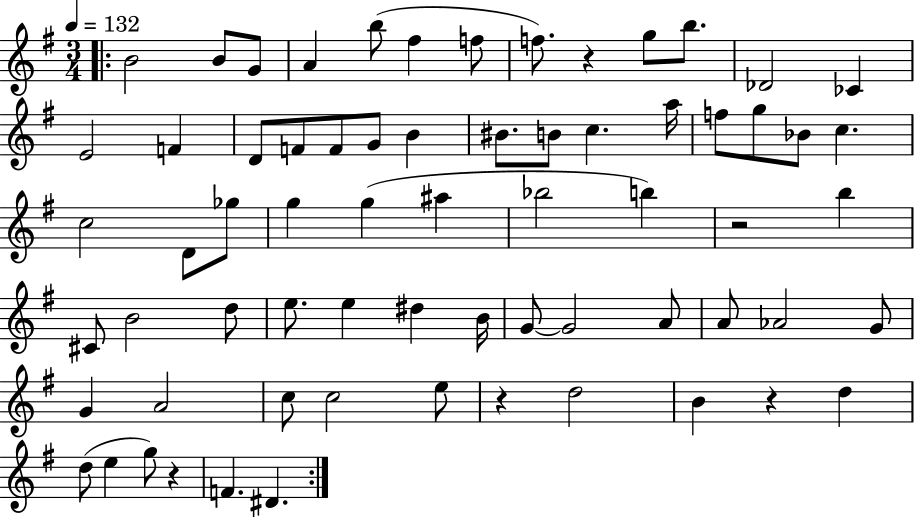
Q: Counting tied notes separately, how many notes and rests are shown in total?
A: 67